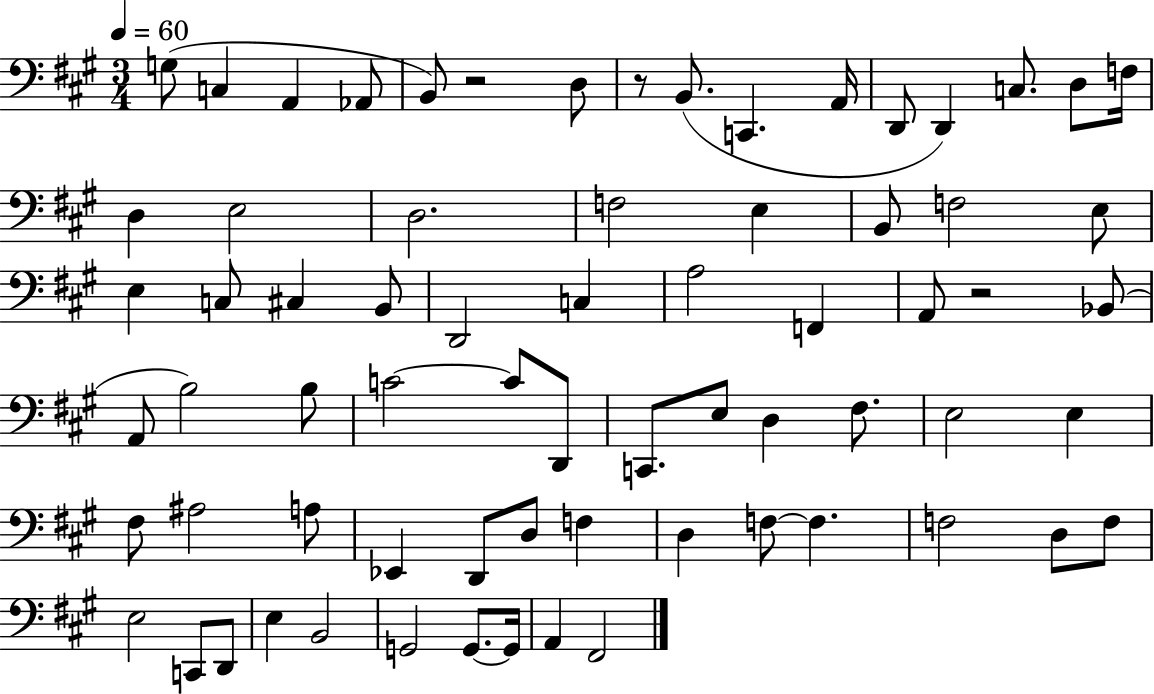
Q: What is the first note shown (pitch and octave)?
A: G3